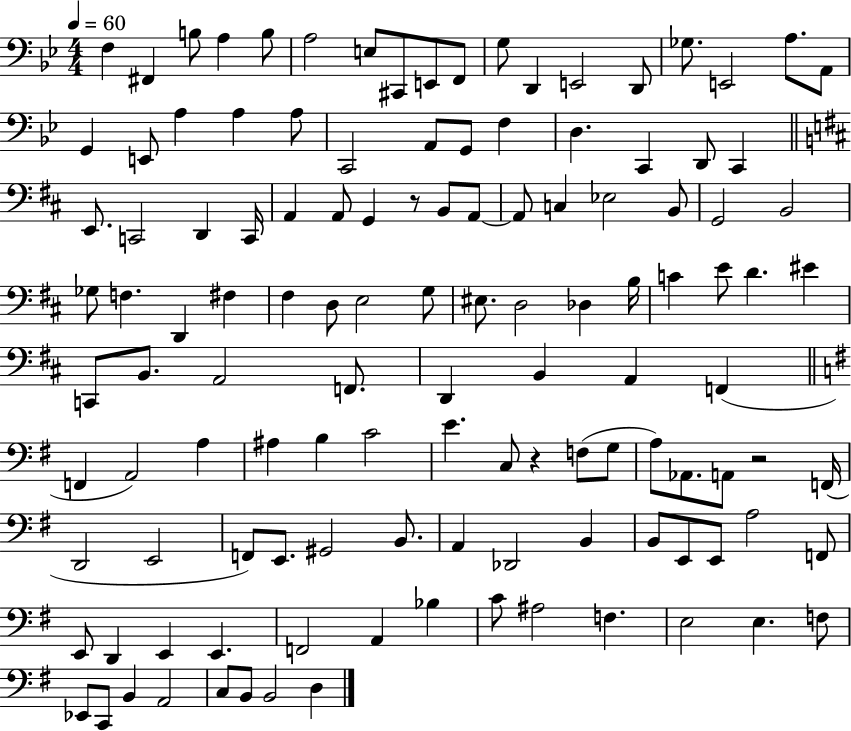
{
  \clef bass
  \numericTimeSignature
  \time 4/4
  \key bes \major
  \tempo 4 = 60
  f4 fis,4 b8 a4 b8 | a2 e8 cis,8 e,8 f,8 | g8 d,4 e,2 d,8 | ges8. e,2 a8. a,8 | \break g,4 e,8 a4 a4 a8 | c,2 a,8 g,8 f4 | d4. c,4 d,8 c,4 | \bar "||" \break \key d \major e,8. c,2 d,4 c,16 | a,4 a,8 g,4 r8 b,8 a,8~ | a,8 c4 ees2 b,8 | g,2 b,2 | \break ges8 f4. d,4 fis4 | fis4 d8 e2 g8 | eis8. d2 des4 b16 | c'4 e'8 d'4. eis'4 | \break c,8 b,8. a,2 f,8. | d,4 b,4 a,4 f,4( | \bar "||" \break \key g \major f,4 a,2) a4 | ais4 b4 c'2 | e'4. c8 r4 f8( g8 | a8) aes,8. a,8 r2 f,16( | \break d,2 e,2 | f,8) e,8. gis,2 b,8. | a,4 des,2 b,4 | b,8 e,8 e,8 a2 f,8 | \break e,8 d,4 e,4 e,4. | f,2 a,4 bes4 | c'8 ais2 f4. | e2 e4. f8 | \break ees,8 c,8 b,4 a,2 | c8 b,8 b,2 d4 | \bar "|."
}